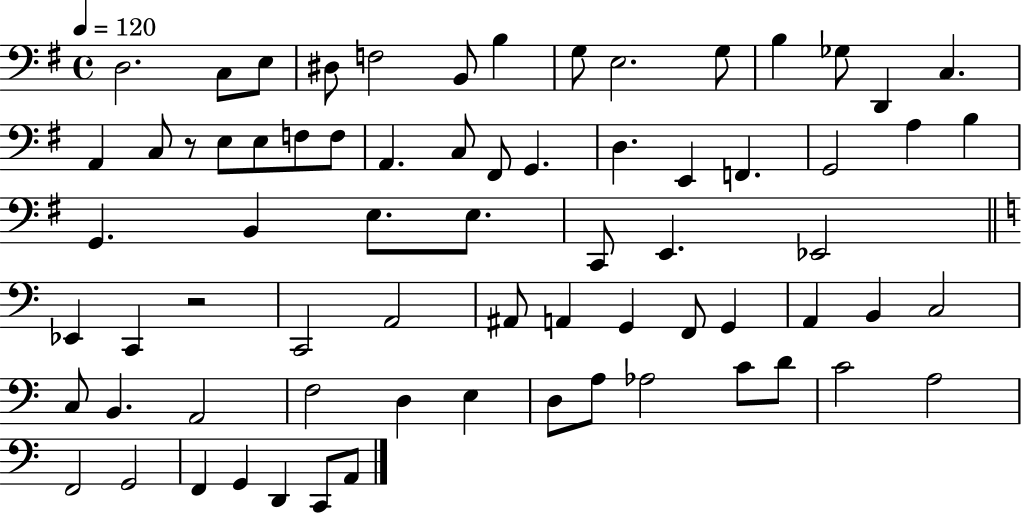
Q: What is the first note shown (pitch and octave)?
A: D3